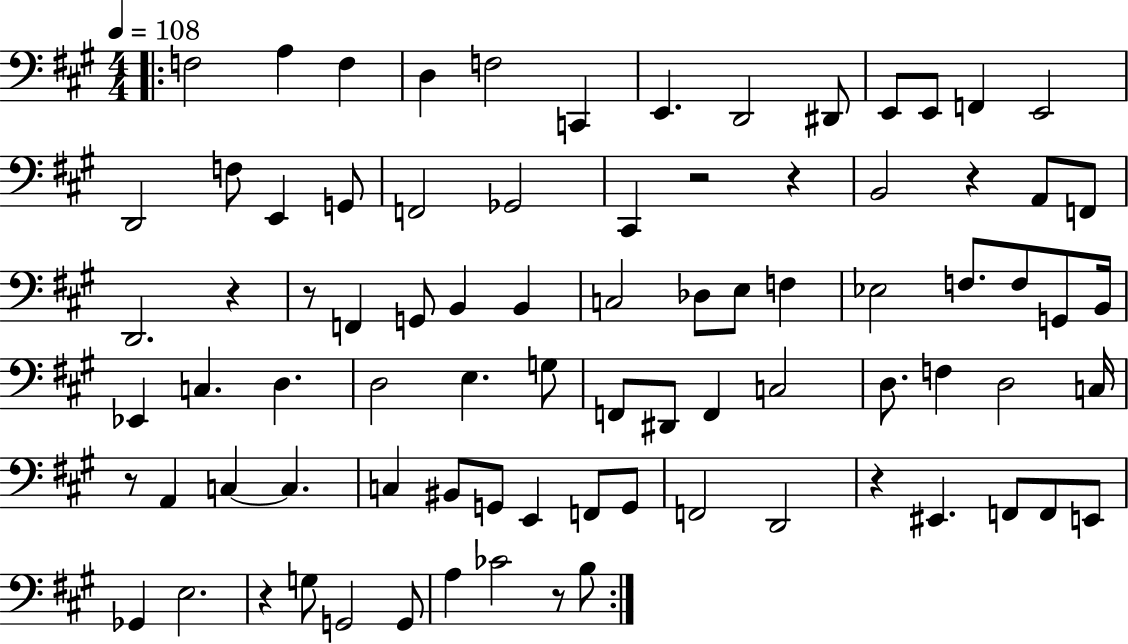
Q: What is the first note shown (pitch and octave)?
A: F3